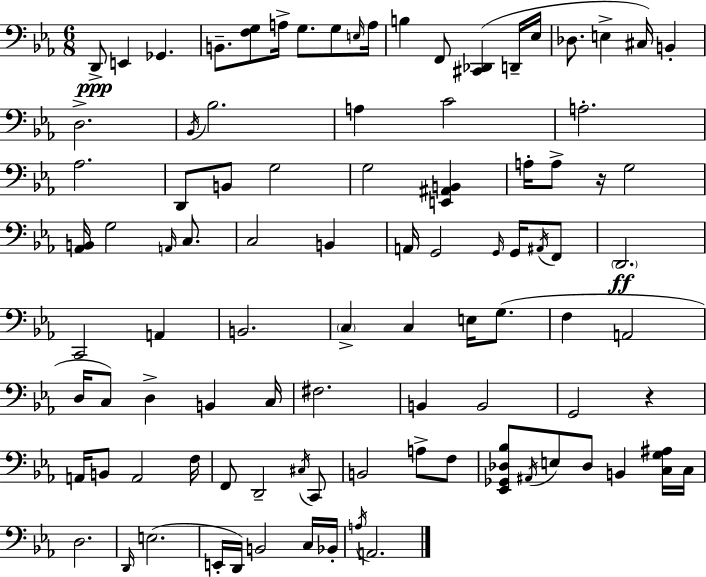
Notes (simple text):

D2/e E2/q Gb2/q. B2/e. [F3,G3]/e A3/s G3/e. G3/e {E3/s} A3/s B3/q F2/e [C#2,Db2]/q D2/s Eb3/s Db3/e. E3/q C#3/s B2/q D3/h. {Bb2/s} Bb3/h. A3/q C4/h A3/h. Ab3/h. D2/e B2/e G3/h G3/h [E2,A#2,B2]/q A3/s A3/e R/s G3/h [Ab2,B2]/s G3/h {A2/s} C3/e. C3/h B2/q A2/s G2/h {G2/s} G2/s {A#2/s} F2/e D2/h. C2/h A2/q B2/h. C3/q C3/q E3/s G3/e. F3/q A2/h D3/s C3/e D3/q B2/q C3/s F#3/h. B2/q B2/h G2/h R/q A2/s B2/e A2/h F3/s F2/e D2/h {C#3/s} C2/e B2/h A3/e F3/e [Eb2,Gb2,Db3,Bb3]/e {A#2/s} E3/e Db3/e B2/q [C3,G3,A#3]/s C3/s D3/h. {D2/s} E3/h. E2/s D2/s B2/h C3/s Bb2/s {A3/s} A2/h.